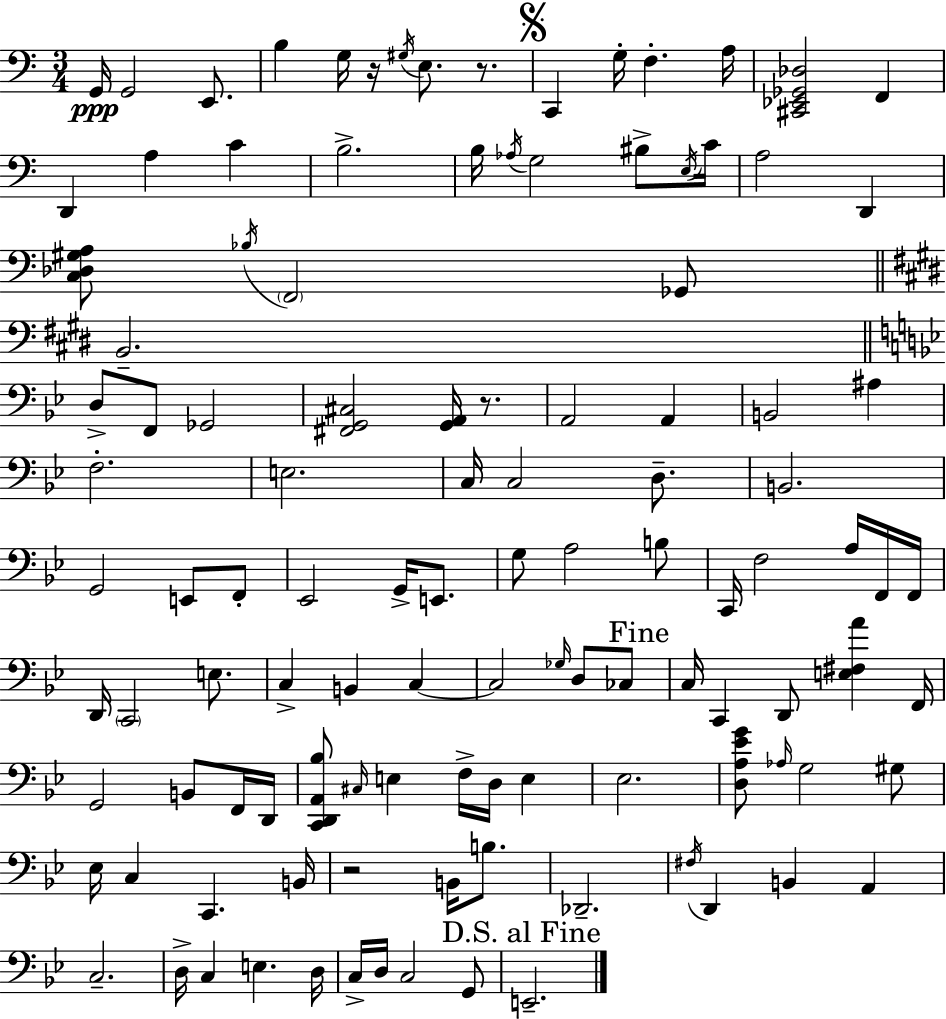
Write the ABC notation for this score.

X:1
T:
M:3/4
L:1/8
K:C clef=bass
!ppp!G,,/2 G,,4 E,,3/2 | B,2 G,/2 z/2 {/^G,/2} E,3/2 z3/2 !segno!| C,,2 .G,/2 .F,3 A,/2 | [^C,,_E,,_G,,_D,]4 F,,2 |
D,,2 A,2 C2 | !accent!B,6 | B,/2 {/_A,/2} G,4 !accent!^B, {/E,/2} C/2 | A,4 D,,2 |
[C,_D,^G,A,] {/_B,/2} F,,4 _G,, ||
K:E clef=bass
!tenuto!B,,6 ||
K:Bb clef=bass
!accent!D, F,, _G,,4 | [^F,,G,,^C,]4 [G,,A,,]/2 z3/2 | A,,4 A,,2 | =B,,4 ^A,2 |
.F,6 | =E,6 | C,/2 C,4 !tenuto!D,3/2 | =B,,6 |
G,,4 =E,, .F,, | E,,4 !accent!G,,/2 =E,,3/2 | G, A,4 =B, | C,,/2 F,4 A,/2 F,,/2 F,,/2 |
D,,/2 C,,4 =E,3/2 | !accent!C,2 =B,,2 C,2- | C,4 {_G,/2} D, _C, "^Fine"| C,/2 C,,2 D,, [=E,^F,A]2 =F,,/2 |
G,,4 =B,, F,,/2 D,,/2 | [C,,D,,A,,B,] {^C,/2} =E,2 !accent!F,/2 D,/2 =E,2 | E,6 | [D,A,EG] {_A,/2} G,4 ^G, |
E,/2 C,2 C,,3 =B,,/2 | z4 =B,,/2 =B,3/2 | !tenuto!_D,,6 | {/^F,/2} D,,2 =B,,2 A,,2 |
!tenuto!C,6 | !accent!D,/2 C,2 =E,3 D,/2 | !accent!C,/2 D,/2 C,4 G,, | !tenuto!=E,,6 "^D.S. al Fine"|]